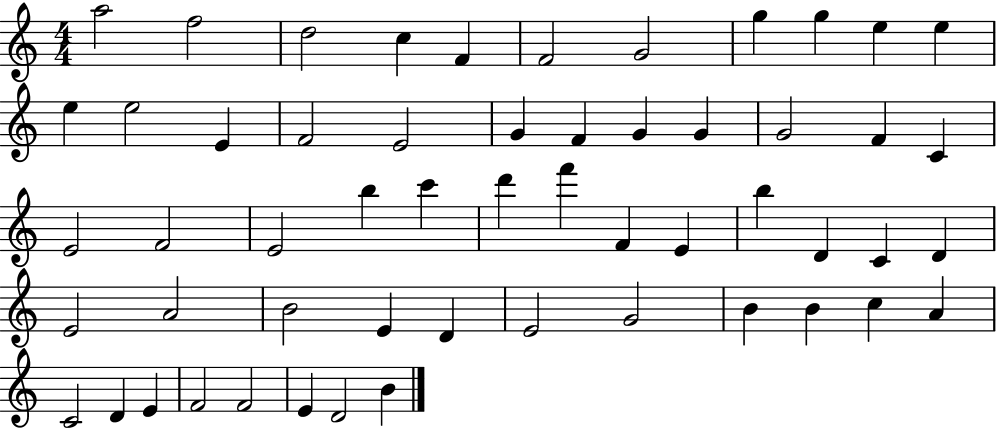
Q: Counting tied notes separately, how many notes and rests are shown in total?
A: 55